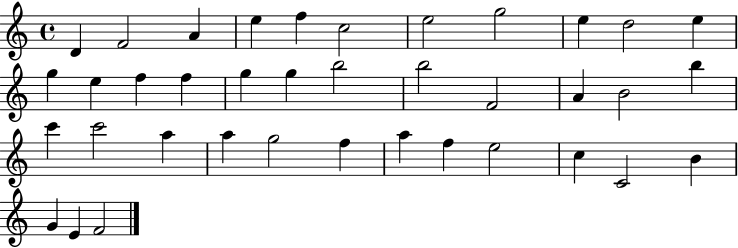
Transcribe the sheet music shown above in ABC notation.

X:1
T:
M:C
L:1/8
K:C
D2 F4 A2 | e2 f2 c4 | e4 g4 | e2 d4 e2 |
g2 e2 f2 f2 | g2 g2 b4 | b4 F4 | A2 B4 b2 |
c'2 c'4 a2 | a2 g4 f2 | a2 f2 e4 | c2 C4 B2 |
G2 E2 F4 |]